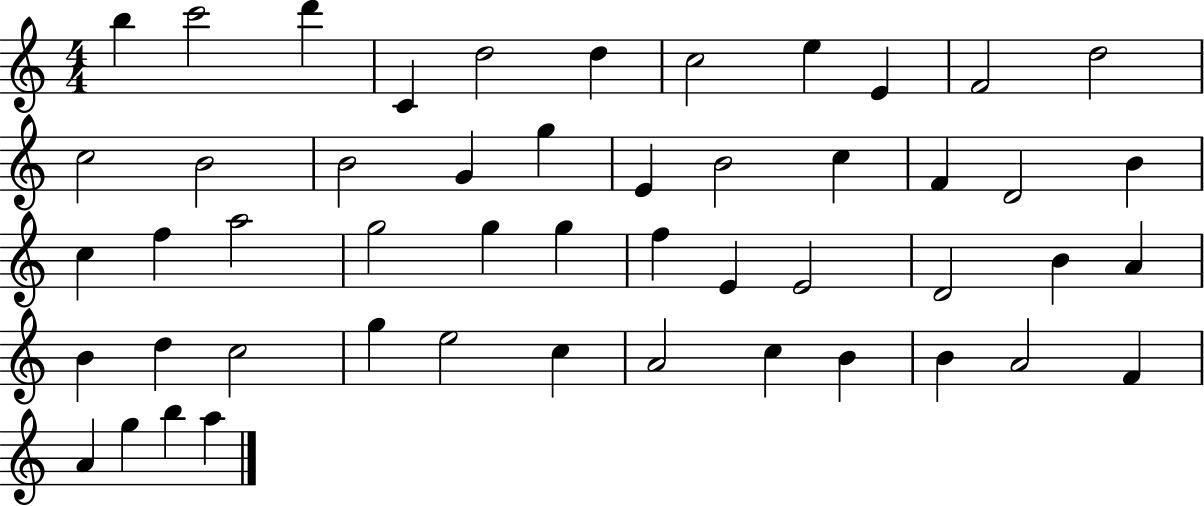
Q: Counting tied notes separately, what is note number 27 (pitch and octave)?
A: G5